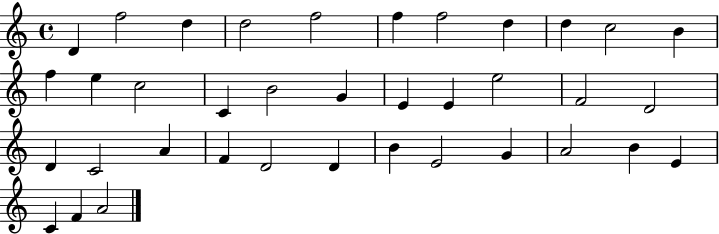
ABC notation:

X:1
T:
M:C
L:1/8
K:C
D2 f4 d2 | d4 f4 | f2 f4 d2 | d2 c4 B2 |
f2 e2 c4 | C2 B4 G2 | E2 E2 e4 | F4 D4 |
D2 C4 A2 | F2 D4 D2 | B2 E4 G2 | A4 B2 E2 |
C2 F2 A4 |]